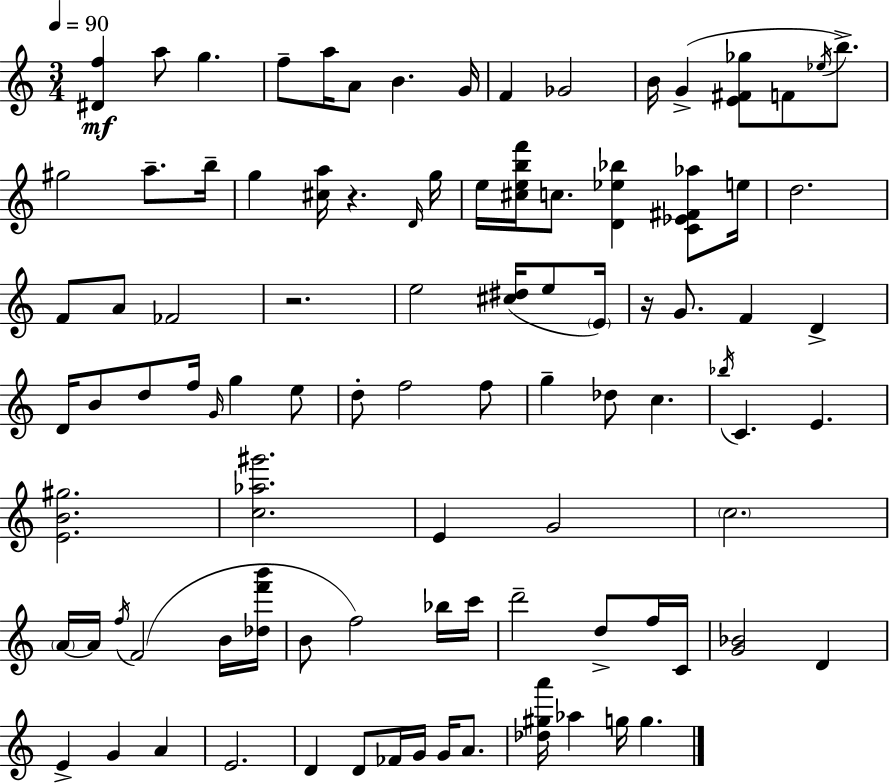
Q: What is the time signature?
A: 3/4